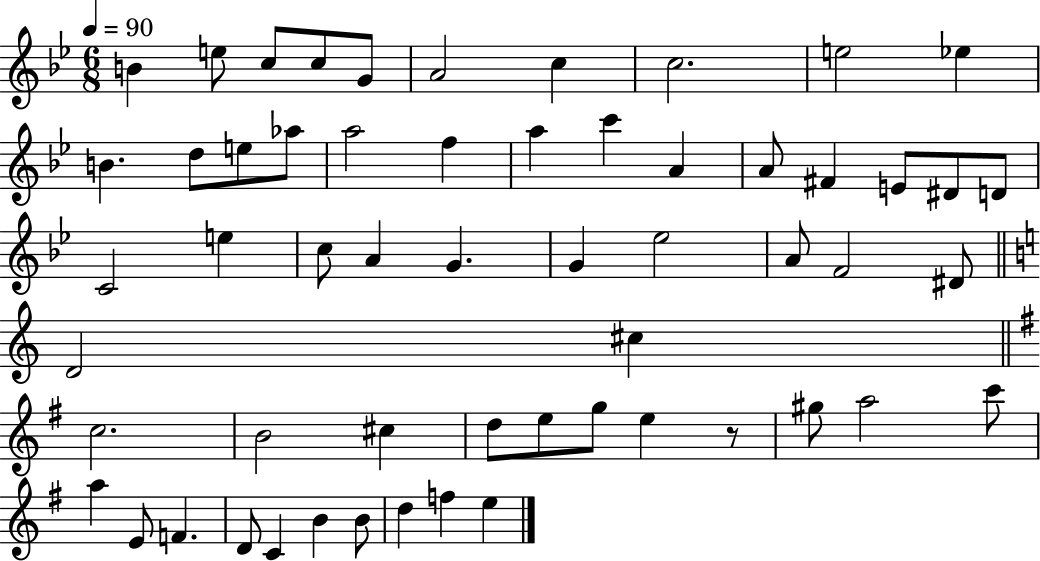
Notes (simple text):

B4/q E5/e C5/e C5/e G4/e A4/h C5/q C5/h. E5/h Eb5/q B4/q. D5/e E5/e Ab5/e A5/h F5/q A5/q C6/q A4/q A4/e F#4/q E4/e D#4/e D4/e C4/h E5/q C5/e A4/q G4/q. G4/q Eb5/h A4/e F4/h D#4/e D4/h C#5/q C5/h. B4/h C#5/q D5/e E5/e G5/e E5/q R/e G#5/e A5/h C6/e A5/q E4/e F4/q. D4/e C4/q B4/q B4/e D5/q F5/q E5/q